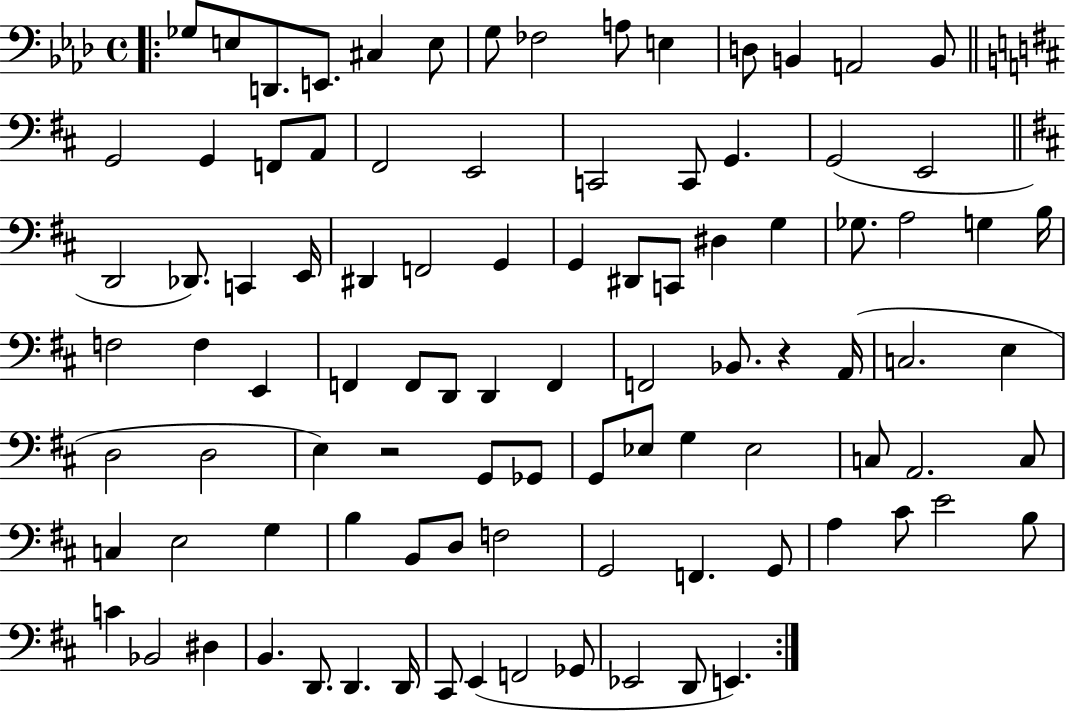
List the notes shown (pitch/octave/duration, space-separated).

Gb3/e E3/e D2/e. E2/e. C#3/q E3/e G3/e Fb3/h A3/e E3/q D3/e B2/q A2/h B2/e G2/h G2/q F2/e A2/e F#2/h E2/h C2/h C2/e G2/q. G2/h E2/h D2/h Db2/e. C2/q E2/s D#2/q F2/h G2/q G2/q D#2/e C2/e D#3/q G3/q Gb3/e. A3/h G3/q B3/s F3/h F3/q E2/q F2/q F2/e D2/e D2/q F2/q F2/h Bb2/e. R/q A2/s C3/h. E3/q D3/h D3/h E3/q R/h G2/e Gb2/e G2/e Eb3/e G3/q Eb3/h C3/e A2/h. C3/e C3/q E3/h G3/q B3/q B2/e D3/e F3/h G2/h F2/q. G2/e A3/q C#4/e E4/h B3/e C4/q Bb2/h D#3/q B2/q. D2/e. D2/q. D2/s C#2/e E2/q F2/h Gb2/e Eb2/h D2/e E2/q.